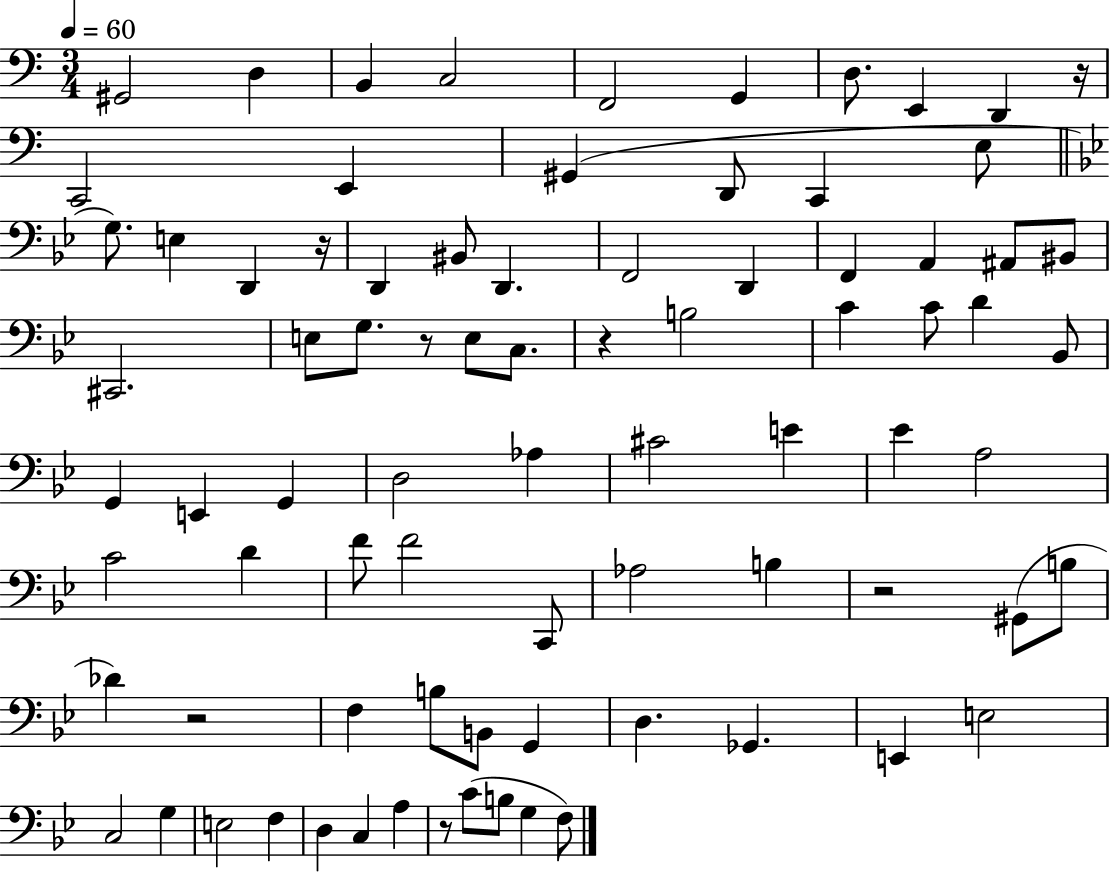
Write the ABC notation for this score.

X:1
T:
M:3/4
L:1/8
Q:1/4=60
K:C clef=bass
^G,,4 D,2 | B,,2 C,4 | F,,4 G,,2 | D,3/2 E,,2 D,,2 z/2 |
C,,4 E,,2 | (^G,,2 D,, C,,2 E, ||
K:Bb clef=bass
G,3/2) =E,2 D,,2 z/2 | D,,2 ^B,, D,,3 | F,,4 D,,2 | F,,2 A,,2 ^A,, ^B,, |
^C,,6 | =E, G,3/2 z =E, C,3/2 | z2 =B,4 | C2 C D2 B,, |
G,,2 =E,,2 G,,2 | D,4 _A,2 | ^C4 =E2 | E2 A,4 |
C4 D2 | F F4 C,, | _A,4 =B,2 | z4 (^G,, =B, |
_D2) z4 | F,2 =B, =B,, G,,2 | D,3 _G,,3 | =E,,2 =E,4 |
C,4 G,2 | =E,4 F,2 | D,2 C,2 A,2 | z (C =B, G,2 F,) |]